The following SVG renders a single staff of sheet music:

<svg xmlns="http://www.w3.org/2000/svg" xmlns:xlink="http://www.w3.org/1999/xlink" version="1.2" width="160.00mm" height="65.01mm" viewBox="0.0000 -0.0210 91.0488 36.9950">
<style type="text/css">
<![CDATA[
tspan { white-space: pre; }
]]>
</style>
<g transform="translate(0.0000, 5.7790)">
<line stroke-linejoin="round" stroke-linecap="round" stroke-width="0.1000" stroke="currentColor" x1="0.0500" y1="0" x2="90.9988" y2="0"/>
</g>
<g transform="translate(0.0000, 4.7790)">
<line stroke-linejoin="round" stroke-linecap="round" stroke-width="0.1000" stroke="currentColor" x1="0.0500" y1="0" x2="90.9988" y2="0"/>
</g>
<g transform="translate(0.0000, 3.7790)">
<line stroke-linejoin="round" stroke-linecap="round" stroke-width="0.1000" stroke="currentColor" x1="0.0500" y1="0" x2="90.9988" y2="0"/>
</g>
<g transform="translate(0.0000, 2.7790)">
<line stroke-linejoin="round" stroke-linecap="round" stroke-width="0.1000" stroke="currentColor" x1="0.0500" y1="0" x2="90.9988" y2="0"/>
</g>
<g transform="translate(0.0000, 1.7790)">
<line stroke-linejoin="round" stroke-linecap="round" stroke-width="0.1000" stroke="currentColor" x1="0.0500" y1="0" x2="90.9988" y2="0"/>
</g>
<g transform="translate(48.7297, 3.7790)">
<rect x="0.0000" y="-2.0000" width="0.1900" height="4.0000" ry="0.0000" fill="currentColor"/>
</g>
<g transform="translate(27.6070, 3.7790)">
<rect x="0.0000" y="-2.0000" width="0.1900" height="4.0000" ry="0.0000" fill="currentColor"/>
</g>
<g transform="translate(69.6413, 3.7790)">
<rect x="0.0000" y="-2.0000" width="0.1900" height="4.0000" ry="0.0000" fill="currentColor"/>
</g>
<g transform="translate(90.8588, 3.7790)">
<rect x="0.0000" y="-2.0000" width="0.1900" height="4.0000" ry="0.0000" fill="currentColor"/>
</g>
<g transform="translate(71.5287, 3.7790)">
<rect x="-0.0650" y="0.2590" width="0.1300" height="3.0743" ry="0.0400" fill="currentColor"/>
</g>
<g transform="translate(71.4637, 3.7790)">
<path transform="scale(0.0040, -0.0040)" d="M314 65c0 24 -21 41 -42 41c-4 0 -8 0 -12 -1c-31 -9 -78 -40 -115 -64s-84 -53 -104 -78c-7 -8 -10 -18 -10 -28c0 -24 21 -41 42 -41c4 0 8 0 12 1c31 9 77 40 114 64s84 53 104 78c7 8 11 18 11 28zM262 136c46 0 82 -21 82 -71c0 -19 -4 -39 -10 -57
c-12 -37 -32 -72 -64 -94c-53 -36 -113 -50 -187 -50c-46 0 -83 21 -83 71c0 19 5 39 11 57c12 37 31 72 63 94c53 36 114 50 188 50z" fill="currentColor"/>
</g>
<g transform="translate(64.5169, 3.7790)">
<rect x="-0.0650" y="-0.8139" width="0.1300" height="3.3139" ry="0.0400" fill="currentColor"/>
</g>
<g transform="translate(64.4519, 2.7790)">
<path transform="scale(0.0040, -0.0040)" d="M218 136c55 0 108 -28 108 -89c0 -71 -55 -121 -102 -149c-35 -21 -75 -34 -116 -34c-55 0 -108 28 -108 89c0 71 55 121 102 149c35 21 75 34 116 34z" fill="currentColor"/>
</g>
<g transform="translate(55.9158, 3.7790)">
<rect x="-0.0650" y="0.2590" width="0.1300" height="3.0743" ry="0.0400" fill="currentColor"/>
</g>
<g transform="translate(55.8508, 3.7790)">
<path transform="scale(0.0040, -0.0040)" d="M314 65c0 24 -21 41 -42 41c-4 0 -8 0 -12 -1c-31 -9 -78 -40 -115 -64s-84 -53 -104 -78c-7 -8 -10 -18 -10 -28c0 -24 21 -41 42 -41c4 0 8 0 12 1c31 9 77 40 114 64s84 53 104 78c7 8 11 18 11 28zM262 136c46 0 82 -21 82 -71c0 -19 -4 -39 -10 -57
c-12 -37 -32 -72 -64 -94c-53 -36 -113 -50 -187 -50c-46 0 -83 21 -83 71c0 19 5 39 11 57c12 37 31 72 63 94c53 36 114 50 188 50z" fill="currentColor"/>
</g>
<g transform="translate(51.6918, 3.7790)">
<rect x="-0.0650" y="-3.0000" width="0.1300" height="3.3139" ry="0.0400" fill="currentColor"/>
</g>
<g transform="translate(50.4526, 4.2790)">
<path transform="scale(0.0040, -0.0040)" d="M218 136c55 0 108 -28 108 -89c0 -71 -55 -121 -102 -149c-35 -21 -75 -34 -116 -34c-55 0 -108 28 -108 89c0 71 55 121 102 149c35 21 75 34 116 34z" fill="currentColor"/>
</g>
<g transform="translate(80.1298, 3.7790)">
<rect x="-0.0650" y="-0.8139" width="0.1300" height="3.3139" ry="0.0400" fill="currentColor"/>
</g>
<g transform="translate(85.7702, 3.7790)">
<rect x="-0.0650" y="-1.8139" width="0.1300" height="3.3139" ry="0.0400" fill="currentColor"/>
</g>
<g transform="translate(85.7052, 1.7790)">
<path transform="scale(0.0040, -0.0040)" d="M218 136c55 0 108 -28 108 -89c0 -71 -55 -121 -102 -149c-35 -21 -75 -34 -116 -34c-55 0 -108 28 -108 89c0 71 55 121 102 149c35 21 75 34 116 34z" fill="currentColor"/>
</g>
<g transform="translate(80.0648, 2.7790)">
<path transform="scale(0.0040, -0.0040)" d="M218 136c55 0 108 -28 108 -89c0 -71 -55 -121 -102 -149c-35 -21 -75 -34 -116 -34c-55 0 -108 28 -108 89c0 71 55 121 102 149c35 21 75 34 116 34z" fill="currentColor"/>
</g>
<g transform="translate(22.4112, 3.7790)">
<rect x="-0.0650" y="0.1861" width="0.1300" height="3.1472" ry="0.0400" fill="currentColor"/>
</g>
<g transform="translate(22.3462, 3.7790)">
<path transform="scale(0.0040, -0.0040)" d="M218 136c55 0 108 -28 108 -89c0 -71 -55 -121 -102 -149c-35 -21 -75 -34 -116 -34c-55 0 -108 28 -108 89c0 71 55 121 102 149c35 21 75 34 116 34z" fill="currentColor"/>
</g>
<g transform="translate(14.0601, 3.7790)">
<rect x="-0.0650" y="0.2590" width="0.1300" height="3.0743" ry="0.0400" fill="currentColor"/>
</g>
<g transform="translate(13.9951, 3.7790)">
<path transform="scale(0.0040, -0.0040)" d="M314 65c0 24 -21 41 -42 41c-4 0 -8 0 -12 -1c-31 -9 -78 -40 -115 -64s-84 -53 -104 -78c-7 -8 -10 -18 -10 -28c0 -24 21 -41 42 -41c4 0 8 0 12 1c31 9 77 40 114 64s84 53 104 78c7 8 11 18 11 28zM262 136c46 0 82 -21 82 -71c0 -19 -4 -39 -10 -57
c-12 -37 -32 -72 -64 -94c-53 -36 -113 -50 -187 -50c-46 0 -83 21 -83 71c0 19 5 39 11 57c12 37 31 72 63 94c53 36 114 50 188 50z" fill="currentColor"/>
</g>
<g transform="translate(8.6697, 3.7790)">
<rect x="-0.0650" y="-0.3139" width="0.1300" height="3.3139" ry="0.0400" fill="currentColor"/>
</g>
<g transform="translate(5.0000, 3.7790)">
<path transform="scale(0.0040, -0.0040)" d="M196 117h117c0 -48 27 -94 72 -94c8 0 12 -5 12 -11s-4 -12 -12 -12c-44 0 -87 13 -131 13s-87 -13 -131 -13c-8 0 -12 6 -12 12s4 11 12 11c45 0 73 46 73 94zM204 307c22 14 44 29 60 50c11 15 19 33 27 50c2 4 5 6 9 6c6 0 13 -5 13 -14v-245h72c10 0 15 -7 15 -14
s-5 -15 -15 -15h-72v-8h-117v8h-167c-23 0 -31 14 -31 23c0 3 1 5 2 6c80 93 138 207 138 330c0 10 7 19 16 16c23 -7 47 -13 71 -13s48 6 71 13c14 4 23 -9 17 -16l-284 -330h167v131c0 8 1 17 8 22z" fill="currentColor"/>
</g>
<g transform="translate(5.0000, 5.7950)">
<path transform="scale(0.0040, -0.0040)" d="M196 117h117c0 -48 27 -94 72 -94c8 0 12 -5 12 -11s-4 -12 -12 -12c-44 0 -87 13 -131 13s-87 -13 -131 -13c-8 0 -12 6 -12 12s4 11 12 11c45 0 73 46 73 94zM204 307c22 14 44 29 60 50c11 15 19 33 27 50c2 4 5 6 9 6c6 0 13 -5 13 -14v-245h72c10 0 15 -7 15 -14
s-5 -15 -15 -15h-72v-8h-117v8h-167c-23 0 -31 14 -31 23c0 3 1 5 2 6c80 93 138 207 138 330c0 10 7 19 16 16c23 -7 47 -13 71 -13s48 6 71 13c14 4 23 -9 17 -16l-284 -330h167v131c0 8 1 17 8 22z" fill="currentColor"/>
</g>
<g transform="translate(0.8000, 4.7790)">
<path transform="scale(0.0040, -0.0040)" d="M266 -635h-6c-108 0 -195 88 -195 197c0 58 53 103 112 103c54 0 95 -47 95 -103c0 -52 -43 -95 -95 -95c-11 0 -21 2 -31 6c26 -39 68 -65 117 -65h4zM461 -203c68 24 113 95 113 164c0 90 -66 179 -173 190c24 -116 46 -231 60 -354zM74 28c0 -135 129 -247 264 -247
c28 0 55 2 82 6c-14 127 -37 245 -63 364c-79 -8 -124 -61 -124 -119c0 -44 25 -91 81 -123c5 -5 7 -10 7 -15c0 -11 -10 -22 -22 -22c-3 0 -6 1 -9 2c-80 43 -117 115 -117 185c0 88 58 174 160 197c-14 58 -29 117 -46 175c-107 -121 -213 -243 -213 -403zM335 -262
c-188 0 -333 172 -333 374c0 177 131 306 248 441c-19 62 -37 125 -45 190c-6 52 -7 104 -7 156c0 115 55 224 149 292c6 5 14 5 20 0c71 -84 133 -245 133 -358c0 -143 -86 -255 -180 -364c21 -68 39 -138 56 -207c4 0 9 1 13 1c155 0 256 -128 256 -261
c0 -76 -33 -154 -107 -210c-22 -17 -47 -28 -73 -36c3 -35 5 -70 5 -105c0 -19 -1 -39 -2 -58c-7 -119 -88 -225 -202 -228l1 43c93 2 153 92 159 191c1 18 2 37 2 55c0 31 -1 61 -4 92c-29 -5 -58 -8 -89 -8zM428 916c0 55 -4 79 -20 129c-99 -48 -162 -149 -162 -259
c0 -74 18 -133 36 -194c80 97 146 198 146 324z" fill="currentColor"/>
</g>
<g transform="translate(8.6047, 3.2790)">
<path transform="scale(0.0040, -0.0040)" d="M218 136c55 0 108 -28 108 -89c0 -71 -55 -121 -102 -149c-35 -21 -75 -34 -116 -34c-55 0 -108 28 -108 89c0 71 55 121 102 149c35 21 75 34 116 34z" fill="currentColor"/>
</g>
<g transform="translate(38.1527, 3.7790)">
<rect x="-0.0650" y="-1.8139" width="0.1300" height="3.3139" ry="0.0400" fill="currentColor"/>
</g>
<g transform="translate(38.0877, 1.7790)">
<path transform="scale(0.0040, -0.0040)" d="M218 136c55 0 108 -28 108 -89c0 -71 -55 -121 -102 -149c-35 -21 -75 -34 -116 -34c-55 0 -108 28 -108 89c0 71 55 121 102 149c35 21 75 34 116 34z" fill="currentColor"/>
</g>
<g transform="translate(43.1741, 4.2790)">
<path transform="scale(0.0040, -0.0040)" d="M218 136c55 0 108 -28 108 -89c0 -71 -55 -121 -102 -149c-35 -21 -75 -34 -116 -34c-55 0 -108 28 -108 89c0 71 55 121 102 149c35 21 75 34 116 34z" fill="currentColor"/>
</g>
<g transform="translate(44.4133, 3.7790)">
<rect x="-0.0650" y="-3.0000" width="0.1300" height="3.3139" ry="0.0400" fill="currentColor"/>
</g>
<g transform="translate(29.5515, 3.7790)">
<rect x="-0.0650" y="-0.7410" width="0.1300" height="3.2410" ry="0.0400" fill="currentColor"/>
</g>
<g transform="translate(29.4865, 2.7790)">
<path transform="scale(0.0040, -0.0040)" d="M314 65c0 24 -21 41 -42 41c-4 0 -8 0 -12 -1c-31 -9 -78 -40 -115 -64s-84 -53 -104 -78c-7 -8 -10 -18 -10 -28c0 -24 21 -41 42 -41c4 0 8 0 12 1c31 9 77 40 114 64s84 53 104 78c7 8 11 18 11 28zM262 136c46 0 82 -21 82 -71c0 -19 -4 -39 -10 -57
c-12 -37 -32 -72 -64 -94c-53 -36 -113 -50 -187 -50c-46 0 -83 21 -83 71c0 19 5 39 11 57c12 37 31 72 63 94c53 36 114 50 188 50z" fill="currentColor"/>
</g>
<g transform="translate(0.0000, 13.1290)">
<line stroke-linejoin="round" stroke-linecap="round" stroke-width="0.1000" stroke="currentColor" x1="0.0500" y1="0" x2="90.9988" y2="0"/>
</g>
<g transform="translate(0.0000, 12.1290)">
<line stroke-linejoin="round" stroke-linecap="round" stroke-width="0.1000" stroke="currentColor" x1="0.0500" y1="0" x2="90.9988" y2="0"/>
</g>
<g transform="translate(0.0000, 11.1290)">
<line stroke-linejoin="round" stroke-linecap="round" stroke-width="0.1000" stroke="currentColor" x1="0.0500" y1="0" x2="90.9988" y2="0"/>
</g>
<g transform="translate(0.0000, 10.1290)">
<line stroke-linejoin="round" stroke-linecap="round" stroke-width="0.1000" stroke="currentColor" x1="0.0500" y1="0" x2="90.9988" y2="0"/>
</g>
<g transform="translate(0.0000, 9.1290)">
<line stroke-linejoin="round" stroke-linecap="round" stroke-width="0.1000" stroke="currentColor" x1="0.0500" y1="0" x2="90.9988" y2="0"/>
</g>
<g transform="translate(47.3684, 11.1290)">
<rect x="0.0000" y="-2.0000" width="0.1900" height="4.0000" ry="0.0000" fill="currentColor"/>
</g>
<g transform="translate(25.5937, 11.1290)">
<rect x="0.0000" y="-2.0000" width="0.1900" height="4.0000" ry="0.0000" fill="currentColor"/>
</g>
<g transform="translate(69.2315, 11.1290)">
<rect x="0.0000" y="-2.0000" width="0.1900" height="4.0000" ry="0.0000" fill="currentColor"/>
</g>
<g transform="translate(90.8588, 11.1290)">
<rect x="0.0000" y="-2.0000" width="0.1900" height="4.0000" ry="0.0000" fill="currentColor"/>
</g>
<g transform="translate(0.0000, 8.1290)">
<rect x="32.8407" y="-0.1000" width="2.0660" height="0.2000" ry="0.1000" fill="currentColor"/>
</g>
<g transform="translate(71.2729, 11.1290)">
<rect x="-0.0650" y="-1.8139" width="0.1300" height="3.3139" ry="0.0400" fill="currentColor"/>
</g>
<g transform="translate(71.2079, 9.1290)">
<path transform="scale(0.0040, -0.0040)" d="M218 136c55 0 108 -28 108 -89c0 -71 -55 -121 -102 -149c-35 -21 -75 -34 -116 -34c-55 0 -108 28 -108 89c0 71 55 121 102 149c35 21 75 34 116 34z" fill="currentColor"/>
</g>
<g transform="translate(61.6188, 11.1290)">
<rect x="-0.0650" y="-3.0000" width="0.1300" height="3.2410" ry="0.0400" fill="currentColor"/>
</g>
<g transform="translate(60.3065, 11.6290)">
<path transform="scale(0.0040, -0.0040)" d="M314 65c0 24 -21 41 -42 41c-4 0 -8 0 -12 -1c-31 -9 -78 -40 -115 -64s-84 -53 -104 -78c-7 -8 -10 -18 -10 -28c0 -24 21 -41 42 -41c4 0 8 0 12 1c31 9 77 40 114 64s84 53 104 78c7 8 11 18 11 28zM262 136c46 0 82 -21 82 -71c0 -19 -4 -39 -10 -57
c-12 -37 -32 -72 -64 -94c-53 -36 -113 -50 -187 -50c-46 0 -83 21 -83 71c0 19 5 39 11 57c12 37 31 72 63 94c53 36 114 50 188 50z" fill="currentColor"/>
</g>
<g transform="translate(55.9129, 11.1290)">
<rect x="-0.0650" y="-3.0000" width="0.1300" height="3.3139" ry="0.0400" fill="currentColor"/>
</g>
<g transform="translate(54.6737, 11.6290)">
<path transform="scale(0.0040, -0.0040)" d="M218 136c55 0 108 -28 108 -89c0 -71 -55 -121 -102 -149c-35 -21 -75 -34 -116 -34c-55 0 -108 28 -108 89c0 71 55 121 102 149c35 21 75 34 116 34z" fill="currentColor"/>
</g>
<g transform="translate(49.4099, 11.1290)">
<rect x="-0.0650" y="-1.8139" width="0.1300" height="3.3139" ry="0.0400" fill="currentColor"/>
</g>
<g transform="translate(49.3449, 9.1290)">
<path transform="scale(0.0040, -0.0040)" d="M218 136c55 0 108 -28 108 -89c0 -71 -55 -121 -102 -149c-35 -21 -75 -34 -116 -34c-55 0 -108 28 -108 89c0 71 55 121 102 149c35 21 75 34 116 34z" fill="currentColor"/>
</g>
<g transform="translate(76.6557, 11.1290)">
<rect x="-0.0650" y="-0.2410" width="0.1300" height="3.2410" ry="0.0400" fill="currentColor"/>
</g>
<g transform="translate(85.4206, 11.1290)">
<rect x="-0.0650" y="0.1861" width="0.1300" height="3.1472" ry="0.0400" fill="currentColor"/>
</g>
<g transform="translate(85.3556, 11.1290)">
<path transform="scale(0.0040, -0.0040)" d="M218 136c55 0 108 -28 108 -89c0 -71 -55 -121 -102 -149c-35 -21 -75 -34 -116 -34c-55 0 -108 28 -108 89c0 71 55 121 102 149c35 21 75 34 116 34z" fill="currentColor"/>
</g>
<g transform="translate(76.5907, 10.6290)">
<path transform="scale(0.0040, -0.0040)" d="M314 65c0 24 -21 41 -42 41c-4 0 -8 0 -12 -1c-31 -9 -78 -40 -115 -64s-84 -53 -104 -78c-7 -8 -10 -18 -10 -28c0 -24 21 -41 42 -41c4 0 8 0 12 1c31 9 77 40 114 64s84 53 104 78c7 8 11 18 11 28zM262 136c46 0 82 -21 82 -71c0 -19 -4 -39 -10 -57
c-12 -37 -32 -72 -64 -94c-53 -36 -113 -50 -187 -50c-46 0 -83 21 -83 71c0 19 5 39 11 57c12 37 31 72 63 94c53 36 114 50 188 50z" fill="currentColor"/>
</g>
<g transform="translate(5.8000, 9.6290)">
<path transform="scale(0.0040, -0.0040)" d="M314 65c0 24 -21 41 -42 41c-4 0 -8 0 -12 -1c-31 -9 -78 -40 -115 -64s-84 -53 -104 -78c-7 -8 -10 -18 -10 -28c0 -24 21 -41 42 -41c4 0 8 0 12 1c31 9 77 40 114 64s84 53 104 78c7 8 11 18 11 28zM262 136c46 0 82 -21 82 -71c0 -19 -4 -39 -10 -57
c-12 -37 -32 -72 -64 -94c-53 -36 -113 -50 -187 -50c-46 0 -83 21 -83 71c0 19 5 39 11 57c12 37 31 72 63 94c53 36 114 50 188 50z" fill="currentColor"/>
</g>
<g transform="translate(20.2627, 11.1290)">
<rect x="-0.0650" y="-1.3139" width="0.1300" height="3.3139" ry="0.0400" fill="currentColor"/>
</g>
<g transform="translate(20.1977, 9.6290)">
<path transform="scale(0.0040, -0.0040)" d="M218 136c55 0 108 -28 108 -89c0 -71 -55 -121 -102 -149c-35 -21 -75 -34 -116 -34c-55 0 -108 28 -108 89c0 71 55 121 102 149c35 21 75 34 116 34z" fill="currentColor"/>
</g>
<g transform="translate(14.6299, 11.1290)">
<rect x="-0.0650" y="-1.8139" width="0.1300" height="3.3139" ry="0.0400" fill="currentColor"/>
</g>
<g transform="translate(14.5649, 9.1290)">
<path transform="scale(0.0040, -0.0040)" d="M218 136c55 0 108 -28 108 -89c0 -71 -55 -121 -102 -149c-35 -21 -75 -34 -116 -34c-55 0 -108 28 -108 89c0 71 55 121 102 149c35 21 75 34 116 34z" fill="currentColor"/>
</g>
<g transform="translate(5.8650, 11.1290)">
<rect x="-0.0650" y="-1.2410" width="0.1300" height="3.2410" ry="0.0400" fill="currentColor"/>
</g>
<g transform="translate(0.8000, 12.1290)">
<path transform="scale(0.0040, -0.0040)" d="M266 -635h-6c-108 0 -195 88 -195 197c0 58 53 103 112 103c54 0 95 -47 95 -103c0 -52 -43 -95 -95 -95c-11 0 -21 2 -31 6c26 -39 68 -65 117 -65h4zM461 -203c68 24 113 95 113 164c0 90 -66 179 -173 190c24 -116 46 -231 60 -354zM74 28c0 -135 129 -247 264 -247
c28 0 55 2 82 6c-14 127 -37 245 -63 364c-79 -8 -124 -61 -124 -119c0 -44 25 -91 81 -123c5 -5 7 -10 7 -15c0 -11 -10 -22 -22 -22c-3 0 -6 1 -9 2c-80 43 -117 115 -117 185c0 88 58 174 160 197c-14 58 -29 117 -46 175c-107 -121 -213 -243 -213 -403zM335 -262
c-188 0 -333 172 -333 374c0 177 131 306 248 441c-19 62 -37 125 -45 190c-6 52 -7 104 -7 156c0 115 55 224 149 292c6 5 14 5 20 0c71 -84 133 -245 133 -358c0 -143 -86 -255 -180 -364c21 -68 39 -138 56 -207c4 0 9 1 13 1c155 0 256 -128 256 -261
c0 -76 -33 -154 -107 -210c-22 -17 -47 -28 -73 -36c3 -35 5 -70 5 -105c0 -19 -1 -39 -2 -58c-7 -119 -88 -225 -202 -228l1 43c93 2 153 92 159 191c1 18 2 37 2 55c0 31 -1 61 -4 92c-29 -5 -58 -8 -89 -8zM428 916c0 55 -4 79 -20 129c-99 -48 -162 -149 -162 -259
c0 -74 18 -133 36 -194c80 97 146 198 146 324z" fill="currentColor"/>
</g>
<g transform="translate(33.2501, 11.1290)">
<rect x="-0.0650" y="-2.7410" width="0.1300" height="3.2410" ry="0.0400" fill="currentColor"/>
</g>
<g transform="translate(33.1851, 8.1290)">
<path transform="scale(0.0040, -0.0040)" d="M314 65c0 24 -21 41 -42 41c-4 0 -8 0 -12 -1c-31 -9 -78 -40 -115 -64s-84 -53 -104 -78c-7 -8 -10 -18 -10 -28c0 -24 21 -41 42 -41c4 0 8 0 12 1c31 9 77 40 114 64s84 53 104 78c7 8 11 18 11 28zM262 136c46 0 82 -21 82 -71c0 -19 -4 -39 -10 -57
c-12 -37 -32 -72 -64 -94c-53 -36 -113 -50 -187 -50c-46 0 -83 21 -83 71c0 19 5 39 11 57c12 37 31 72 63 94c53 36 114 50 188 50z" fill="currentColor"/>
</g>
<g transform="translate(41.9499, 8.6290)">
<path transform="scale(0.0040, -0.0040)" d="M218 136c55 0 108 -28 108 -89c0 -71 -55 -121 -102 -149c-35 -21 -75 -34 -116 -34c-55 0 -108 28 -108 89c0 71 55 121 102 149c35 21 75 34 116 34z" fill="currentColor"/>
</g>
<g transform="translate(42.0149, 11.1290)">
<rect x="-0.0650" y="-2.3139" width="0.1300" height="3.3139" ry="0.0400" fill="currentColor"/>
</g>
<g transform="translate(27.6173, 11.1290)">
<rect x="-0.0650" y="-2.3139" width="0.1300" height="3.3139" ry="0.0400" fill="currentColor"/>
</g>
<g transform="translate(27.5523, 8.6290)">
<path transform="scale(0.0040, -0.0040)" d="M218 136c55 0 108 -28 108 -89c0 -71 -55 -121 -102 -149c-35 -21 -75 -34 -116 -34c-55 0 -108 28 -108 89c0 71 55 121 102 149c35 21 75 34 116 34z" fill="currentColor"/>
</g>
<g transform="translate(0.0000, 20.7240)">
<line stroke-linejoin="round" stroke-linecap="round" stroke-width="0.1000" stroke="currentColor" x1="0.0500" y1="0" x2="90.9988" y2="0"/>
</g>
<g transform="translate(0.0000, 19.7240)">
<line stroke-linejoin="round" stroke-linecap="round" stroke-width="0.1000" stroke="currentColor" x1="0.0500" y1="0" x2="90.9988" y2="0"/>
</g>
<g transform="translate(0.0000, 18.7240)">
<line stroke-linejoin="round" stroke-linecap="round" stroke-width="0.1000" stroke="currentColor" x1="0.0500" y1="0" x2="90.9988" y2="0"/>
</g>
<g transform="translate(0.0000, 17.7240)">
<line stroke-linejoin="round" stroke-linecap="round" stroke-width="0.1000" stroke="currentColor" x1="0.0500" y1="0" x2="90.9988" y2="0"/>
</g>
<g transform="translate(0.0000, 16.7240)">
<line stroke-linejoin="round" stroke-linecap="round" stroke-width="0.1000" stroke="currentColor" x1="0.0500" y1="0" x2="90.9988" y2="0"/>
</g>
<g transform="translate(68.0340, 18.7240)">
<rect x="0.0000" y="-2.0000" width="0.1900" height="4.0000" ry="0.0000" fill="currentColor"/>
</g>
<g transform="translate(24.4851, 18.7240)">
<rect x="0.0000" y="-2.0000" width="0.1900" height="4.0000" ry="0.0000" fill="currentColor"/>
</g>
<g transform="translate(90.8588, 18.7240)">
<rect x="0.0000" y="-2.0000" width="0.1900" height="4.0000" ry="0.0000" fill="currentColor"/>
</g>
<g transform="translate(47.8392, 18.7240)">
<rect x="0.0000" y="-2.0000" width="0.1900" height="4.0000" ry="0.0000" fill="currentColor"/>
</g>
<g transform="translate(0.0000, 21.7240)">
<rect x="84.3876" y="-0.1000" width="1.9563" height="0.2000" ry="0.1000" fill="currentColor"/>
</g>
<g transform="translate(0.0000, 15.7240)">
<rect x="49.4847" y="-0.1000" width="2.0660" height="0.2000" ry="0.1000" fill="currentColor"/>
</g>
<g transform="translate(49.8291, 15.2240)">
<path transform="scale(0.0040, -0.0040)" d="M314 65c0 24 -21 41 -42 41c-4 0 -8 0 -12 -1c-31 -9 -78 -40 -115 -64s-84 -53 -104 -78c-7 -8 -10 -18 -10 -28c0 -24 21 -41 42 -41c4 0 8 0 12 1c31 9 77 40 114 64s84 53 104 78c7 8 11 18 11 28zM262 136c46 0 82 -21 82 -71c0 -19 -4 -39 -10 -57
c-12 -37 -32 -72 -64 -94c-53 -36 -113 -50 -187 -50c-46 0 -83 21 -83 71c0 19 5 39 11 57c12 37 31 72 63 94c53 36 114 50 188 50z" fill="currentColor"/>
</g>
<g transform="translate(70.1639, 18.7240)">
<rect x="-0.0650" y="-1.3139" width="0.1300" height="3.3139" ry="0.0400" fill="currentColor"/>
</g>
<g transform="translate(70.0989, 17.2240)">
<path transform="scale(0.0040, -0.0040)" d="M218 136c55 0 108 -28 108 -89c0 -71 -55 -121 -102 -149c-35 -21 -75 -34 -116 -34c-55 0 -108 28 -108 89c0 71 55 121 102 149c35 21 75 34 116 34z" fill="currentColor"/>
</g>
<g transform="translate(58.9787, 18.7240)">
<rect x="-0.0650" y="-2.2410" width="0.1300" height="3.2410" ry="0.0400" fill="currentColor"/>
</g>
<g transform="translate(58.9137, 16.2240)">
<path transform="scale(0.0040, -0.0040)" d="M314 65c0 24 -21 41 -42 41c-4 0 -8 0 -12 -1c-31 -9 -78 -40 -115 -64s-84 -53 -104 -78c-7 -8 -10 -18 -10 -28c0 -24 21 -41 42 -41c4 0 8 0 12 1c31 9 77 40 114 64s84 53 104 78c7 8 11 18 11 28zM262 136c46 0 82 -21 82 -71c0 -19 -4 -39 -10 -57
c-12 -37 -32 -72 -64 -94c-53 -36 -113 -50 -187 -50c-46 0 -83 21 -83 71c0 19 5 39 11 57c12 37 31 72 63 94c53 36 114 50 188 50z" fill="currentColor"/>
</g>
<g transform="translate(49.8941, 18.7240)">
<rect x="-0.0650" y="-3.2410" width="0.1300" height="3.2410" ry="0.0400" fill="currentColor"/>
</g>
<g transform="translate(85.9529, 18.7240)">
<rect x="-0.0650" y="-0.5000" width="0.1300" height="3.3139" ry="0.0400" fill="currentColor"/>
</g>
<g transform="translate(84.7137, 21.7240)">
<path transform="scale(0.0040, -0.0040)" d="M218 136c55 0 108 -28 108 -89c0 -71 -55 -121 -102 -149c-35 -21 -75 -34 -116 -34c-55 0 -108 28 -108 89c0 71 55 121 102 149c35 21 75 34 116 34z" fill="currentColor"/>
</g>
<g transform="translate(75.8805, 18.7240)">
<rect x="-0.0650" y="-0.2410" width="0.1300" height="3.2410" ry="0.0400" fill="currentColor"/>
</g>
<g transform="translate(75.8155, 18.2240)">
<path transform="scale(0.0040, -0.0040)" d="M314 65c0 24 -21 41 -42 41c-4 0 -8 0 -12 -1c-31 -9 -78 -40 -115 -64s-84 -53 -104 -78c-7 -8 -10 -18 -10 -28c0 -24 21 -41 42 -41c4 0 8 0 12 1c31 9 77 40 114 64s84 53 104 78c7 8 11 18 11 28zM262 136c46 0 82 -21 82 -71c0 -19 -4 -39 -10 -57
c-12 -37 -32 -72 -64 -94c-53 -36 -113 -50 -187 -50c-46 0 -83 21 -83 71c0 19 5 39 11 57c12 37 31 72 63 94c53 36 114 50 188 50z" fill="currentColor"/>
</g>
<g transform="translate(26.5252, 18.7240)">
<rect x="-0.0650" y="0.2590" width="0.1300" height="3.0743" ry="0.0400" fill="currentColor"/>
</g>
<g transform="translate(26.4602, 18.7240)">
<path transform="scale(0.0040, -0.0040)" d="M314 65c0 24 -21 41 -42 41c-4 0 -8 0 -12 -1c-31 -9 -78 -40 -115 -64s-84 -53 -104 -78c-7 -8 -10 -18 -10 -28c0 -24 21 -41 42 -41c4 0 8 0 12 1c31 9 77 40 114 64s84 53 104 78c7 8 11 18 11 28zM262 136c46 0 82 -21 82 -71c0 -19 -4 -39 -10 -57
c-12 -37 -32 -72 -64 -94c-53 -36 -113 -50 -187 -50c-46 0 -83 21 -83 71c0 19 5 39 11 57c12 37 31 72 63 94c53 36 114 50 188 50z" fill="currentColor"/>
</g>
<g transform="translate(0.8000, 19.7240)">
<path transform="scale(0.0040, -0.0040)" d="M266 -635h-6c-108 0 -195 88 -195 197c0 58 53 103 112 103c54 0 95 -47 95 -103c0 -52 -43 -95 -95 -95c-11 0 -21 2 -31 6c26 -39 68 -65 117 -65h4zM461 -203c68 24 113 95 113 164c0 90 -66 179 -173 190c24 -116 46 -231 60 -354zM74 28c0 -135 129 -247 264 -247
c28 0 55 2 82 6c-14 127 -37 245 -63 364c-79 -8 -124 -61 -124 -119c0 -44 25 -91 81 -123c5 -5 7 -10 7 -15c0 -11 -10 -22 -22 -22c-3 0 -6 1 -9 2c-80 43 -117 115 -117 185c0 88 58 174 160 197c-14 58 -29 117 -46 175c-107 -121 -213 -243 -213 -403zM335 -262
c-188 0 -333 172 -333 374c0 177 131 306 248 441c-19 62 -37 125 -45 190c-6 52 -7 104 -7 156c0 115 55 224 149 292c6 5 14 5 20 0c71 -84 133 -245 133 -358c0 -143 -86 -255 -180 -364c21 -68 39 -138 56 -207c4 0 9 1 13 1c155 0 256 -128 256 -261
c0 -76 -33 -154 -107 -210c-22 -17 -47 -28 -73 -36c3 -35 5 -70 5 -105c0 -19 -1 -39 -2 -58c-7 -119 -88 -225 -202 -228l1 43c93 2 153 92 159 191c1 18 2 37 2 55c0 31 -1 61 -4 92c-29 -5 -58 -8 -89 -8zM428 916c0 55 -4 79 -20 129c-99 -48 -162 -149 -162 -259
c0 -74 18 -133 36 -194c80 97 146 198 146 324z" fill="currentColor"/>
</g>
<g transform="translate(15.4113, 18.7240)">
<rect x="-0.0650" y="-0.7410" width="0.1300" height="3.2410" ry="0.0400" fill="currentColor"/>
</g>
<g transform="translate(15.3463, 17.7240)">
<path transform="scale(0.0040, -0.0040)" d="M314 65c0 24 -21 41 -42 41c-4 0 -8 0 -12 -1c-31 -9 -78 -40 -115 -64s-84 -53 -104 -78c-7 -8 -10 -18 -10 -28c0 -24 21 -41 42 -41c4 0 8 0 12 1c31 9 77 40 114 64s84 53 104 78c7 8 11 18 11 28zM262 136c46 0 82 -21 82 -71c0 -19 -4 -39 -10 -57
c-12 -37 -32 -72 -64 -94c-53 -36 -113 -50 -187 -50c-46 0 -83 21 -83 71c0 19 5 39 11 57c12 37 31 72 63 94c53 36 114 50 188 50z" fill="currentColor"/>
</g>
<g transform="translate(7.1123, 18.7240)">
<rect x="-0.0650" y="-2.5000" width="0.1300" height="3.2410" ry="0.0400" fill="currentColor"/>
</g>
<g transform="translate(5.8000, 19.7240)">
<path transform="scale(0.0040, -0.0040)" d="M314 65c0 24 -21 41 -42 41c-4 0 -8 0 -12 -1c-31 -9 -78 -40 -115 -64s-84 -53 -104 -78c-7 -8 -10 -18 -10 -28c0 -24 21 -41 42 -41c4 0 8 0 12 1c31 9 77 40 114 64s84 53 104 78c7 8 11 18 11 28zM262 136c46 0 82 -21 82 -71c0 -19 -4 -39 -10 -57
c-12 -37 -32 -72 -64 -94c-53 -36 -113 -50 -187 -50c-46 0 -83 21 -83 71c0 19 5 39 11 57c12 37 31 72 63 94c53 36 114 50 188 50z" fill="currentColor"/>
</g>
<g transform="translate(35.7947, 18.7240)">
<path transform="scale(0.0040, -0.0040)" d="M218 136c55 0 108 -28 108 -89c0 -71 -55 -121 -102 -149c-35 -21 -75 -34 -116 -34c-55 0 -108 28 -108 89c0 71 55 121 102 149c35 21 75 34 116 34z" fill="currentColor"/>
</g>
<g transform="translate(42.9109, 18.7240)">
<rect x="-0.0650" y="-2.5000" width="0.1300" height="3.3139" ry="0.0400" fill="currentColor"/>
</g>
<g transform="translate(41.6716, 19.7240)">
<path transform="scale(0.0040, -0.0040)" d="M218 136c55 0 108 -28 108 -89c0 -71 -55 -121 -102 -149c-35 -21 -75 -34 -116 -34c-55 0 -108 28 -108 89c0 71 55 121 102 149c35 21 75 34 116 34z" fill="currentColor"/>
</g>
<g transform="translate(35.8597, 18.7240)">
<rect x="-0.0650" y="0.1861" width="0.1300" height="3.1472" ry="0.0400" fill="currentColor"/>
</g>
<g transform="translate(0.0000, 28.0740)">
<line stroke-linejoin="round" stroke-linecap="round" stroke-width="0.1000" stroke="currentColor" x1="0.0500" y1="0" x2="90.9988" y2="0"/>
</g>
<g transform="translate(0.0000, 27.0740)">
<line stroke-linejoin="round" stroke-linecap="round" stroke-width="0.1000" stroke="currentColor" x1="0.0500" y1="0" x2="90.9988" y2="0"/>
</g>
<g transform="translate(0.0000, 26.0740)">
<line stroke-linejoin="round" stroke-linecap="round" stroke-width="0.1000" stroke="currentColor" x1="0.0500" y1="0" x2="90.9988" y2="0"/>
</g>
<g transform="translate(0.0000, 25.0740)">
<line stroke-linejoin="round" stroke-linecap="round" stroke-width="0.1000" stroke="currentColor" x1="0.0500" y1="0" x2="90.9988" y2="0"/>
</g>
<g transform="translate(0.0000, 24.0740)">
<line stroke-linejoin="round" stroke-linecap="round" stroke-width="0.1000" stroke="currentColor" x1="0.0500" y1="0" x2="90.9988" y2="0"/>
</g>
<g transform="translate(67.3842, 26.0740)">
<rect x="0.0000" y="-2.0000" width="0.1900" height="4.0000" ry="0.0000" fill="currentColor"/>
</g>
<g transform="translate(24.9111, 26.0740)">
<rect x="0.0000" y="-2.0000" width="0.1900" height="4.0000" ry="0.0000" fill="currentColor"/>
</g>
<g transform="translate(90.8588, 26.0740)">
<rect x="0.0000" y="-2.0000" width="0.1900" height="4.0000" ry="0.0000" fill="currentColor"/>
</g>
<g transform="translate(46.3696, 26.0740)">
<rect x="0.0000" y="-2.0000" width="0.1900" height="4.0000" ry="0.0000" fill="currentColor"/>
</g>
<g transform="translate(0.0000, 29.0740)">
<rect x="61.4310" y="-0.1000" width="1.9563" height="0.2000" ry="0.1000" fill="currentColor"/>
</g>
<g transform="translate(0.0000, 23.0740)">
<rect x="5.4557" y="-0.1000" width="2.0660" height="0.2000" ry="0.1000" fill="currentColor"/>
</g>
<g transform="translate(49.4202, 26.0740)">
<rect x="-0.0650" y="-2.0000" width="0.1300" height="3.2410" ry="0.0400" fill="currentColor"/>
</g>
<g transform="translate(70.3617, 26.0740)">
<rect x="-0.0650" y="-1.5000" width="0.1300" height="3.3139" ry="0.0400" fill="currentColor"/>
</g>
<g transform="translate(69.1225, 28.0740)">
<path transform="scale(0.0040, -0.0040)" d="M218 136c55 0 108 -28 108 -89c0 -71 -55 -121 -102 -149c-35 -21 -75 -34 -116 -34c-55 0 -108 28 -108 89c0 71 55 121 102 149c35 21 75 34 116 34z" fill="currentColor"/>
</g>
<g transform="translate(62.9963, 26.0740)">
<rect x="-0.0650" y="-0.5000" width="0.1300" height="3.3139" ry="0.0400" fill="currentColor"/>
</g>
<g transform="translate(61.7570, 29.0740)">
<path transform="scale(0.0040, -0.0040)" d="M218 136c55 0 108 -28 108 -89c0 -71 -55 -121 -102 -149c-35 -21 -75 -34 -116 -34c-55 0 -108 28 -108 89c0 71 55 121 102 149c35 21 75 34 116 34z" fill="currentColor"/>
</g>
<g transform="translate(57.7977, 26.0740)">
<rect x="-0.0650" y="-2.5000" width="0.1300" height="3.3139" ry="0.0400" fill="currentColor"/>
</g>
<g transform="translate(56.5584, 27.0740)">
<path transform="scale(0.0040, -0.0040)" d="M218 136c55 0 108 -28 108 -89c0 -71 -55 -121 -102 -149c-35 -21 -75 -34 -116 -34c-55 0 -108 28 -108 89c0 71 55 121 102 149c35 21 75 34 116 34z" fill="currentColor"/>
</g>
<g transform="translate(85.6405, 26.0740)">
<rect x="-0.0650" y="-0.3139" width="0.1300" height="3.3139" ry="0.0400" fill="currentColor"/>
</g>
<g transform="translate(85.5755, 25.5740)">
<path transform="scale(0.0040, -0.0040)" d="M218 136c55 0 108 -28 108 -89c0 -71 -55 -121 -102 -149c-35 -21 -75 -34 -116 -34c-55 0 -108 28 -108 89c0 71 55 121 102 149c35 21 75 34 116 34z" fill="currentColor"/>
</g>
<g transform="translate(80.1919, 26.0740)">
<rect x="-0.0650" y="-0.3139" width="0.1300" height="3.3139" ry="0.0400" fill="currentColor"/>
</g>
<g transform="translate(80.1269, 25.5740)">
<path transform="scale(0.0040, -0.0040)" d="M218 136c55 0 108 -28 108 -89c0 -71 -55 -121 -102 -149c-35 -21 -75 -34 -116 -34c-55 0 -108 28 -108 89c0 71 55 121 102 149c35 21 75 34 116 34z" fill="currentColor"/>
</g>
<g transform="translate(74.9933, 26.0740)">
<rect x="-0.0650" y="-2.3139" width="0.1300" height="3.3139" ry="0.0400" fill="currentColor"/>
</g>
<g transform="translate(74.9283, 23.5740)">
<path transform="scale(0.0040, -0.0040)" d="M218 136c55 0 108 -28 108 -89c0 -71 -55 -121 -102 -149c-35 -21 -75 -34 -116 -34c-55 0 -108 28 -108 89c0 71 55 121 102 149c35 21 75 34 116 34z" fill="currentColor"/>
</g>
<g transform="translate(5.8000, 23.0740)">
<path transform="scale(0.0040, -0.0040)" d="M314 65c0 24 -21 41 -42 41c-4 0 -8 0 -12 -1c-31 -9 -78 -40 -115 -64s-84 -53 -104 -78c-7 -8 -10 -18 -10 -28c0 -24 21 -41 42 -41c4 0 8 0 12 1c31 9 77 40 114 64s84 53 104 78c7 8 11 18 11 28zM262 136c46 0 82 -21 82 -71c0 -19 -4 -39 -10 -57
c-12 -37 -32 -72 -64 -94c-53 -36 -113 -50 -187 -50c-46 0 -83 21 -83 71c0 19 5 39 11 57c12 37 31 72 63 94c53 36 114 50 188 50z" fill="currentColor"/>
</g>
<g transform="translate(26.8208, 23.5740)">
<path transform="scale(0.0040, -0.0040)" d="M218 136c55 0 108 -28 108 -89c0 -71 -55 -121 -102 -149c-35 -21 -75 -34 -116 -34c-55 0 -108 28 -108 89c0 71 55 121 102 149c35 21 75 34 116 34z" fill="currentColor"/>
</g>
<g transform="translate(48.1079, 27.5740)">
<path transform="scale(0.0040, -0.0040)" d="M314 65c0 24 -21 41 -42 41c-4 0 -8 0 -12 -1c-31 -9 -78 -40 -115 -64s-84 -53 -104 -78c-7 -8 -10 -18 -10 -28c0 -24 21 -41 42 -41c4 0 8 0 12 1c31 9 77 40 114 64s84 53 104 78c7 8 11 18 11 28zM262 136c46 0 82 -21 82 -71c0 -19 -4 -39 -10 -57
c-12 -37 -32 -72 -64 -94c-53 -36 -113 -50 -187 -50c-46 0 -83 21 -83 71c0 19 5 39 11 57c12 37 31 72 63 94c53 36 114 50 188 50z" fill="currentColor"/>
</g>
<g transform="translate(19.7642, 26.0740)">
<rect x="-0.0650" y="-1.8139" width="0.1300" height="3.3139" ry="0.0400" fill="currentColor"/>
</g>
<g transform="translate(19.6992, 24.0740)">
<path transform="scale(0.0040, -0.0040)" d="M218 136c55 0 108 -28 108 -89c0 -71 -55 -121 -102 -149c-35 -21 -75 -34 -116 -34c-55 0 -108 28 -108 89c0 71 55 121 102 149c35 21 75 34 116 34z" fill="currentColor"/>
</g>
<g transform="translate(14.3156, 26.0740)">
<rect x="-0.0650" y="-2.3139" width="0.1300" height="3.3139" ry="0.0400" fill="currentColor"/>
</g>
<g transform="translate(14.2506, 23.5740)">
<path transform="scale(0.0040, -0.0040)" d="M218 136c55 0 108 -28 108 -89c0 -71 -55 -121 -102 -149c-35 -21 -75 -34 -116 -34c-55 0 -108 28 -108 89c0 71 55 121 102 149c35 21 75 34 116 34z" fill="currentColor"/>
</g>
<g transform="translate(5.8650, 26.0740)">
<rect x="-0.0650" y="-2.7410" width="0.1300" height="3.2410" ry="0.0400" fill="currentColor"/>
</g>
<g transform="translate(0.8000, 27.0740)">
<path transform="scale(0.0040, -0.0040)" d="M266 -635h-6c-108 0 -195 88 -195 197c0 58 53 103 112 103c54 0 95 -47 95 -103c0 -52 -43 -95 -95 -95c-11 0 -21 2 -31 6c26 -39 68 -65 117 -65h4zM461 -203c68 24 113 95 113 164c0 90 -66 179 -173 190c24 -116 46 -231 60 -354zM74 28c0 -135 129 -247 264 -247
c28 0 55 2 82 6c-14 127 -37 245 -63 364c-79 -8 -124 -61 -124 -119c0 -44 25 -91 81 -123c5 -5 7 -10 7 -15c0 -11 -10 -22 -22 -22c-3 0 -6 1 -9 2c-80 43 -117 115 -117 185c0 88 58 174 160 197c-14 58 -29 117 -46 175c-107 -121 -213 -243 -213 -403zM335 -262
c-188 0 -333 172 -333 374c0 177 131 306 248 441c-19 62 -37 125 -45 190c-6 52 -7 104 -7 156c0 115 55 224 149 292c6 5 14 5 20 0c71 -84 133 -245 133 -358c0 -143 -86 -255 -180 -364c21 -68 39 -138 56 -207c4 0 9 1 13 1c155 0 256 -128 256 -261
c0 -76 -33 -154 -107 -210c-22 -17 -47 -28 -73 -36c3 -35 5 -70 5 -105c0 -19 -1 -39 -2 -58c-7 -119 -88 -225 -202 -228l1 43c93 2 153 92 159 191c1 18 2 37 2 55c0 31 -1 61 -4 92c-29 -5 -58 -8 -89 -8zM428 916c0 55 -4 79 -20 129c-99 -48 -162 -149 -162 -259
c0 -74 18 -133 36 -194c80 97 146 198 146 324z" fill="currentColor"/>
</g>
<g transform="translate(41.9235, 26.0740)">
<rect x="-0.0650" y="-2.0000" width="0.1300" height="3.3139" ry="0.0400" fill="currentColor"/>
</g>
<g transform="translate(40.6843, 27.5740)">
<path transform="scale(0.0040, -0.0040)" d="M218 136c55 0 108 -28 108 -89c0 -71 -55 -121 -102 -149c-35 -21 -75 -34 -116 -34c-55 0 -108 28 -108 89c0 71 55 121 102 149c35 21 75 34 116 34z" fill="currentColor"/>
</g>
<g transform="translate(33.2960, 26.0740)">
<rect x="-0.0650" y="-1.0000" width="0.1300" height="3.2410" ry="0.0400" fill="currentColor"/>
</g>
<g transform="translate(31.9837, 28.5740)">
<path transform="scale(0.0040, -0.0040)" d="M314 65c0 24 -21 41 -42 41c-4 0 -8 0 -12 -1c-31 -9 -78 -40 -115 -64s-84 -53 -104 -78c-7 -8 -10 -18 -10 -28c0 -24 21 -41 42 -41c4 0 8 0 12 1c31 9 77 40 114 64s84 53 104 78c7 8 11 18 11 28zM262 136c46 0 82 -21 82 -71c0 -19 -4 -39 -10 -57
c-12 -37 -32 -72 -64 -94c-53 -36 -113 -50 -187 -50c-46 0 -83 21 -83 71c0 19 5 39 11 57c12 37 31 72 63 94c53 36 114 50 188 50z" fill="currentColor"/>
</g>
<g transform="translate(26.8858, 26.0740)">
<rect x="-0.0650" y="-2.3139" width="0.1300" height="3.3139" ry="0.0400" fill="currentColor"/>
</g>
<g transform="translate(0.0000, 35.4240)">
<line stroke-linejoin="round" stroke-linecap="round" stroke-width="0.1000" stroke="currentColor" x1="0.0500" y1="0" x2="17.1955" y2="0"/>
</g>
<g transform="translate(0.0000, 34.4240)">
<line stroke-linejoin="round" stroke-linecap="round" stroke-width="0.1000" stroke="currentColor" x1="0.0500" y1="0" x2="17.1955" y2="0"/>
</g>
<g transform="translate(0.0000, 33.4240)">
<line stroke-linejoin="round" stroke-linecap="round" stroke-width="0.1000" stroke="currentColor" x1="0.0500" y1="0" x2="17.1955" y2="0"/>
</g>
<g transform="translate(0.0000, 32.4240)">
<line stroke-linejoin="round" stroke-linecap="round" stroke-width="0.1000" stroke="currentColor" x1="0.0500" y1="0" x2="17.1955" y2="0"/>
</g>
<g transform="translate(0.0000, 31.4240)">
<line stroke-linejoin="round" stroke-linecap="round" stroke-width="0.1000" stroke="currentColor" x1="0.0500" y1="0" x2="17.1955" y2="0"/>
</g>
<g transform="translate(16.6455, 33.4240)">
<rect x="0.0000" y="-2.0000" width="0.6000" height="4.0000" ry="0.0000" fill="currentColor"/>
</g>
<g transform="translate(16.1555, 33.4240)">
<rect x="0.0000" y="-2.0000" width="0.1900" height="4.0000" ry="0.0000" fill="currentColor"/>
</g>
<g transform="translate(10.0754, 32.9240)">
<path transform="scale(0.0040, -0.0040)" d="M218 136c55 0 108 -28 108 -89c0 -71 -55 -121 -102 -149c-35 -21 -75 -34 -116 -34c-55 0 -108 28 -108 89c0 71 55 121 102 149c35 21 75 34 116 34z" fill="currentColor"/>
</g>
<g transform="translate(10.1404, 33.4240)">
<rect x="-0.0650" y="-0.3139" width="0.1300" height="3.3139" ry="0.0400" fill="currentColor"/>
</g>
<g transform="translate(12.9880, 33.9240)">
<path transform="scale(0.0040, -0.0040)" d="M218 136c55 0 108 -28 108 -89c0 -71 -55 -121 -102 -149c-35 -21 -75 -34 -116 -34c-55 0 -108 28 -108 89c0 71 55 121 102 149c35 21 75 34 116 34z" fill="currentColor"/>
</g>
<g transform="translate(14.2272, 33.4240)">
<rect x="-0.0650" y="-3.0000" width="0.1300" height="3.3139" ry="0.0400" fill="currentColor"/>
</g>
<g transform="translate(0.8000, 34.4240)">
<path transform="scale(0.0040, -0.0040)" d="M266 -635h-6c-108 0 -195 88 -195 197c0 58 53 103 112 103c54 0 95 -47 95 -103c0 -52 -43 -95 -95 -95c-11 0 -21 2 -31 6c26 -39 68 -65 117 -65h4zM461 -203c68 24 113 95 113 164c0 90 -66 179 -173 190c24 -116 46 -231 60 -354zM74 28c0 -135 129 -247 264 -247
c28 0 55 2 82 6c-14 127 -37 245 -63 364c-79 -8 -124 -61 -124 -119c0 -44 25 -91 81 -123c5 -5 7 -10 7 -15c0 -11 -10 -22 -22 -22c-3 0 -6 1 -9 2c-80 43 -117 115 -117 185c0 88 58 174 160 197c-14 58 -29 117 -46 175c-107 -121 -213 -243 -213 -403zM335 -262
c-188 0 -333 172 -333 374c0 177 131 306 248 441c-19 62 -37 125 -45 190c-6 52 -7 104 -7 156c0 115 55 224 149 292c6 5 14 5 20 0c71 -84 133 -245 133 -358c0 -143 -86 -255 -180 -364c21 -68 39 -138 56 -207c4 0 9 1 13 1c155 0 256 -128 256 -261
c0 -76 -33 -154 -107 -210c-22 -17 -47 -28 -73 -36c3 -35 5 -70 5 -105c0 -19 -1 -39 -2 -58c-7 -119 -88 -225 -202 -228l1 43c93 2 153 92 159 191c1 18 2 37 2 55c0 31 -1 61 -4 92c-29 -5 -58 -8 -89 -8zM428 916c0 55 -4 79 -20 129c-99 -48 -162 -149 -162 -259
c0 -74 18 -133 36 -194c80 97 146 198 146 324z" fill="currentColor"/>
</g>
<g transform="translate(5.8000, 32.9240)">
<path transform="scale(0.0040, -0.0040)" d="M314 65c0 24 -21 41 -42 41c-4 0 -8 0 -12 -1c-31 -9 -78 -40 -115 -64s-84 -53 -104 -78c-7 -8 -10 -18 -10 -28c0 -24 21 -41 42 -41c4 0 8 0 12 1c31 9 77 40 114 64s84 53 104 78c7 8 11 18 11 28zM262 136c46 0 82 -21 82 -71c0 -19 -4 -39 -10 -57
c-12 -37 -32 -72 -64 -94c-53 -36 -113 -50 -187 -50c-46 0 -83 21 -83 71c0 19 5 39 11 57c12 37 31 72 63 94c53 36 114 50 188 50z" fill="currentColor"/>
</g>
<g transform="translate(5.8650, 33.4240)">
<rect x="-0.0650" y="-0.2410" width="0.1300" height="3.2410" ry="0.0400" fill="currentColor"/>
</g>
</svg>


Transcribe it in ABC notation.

X:1
T:
M:4/4
L:1/8
K:C
c2 B4 B2 | d4 f2 A2 | A2 B4 d2 | B4 d2 f2 |
e4 f2 e2 | g2 a4 g2 | f2 A2 A4 | f2 c4 B2 |
G4 d4 | B4 B2 G2 | b4 g4 | e2 c4 C2 |
a4 g2 f2 | g2 D4 F2 | F4 G2 C2 | E2 g2 c2 c2 |
c4 c2 A2 |]